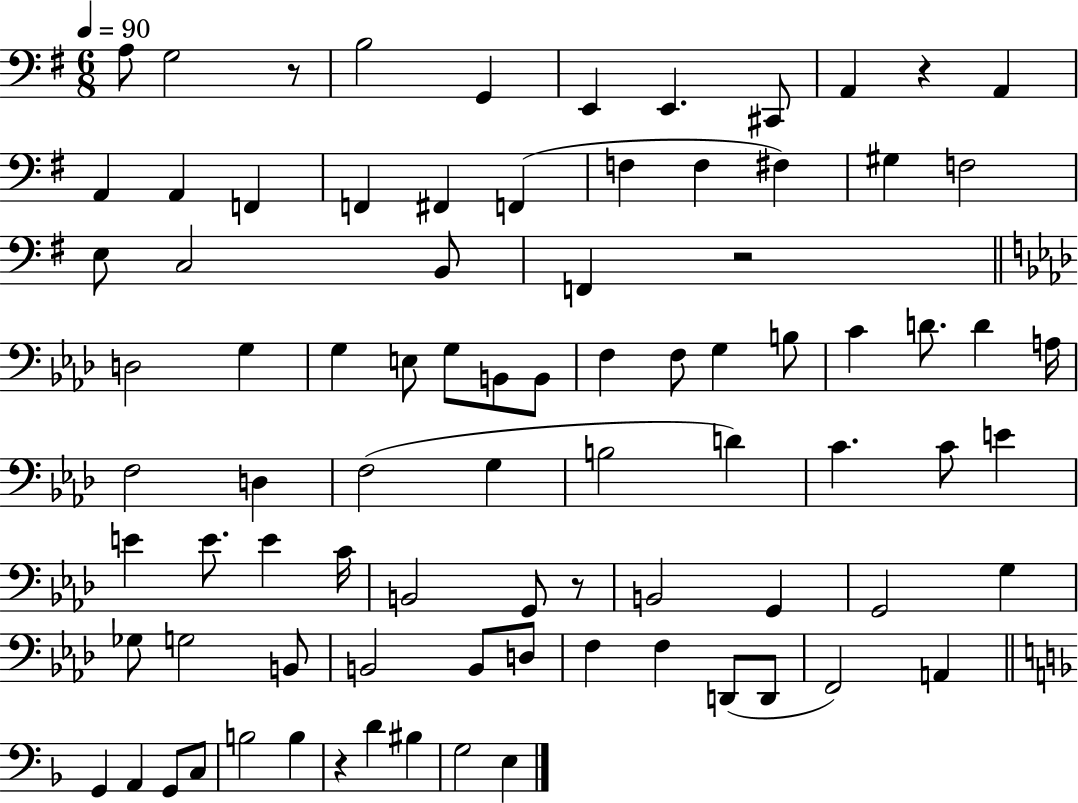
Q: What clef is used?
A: bass